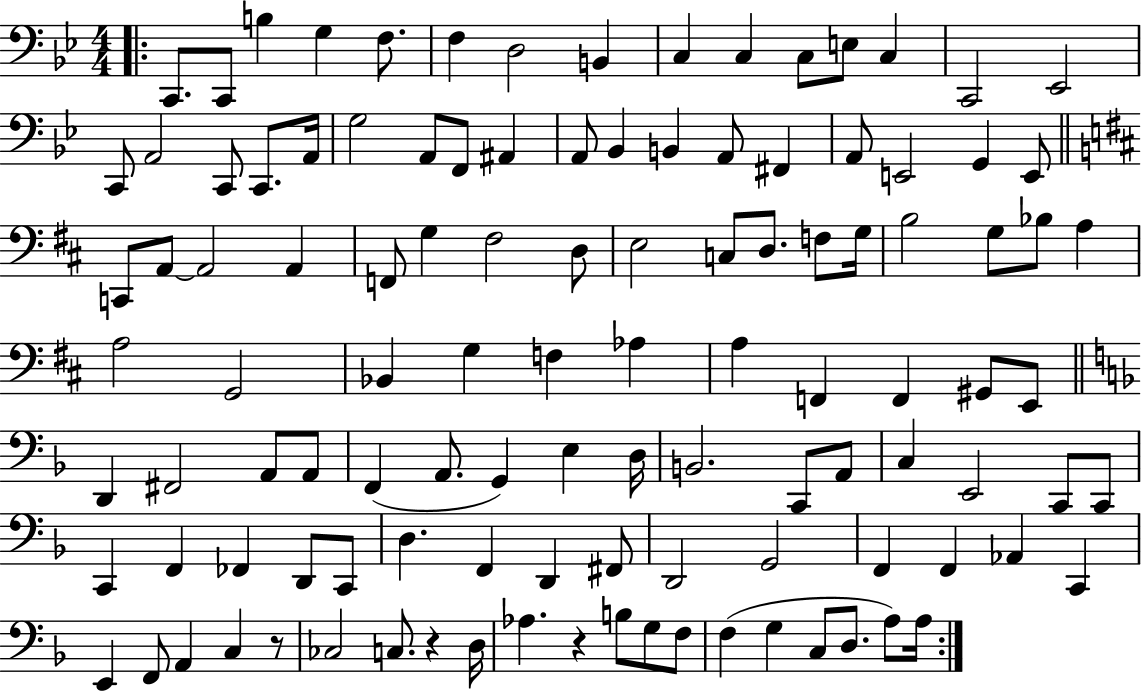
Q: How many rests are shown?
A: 3